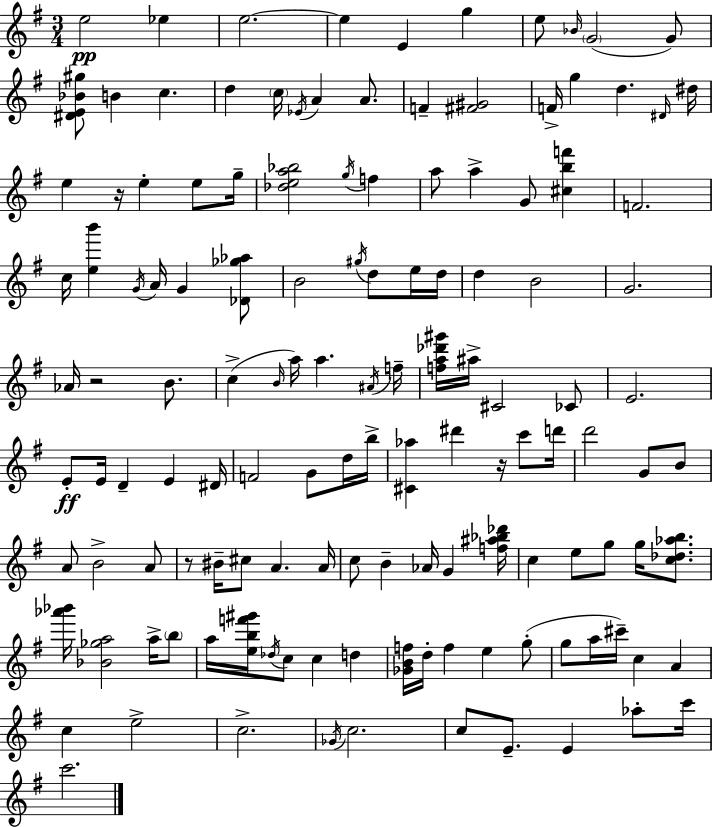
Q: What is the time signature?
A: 3/4